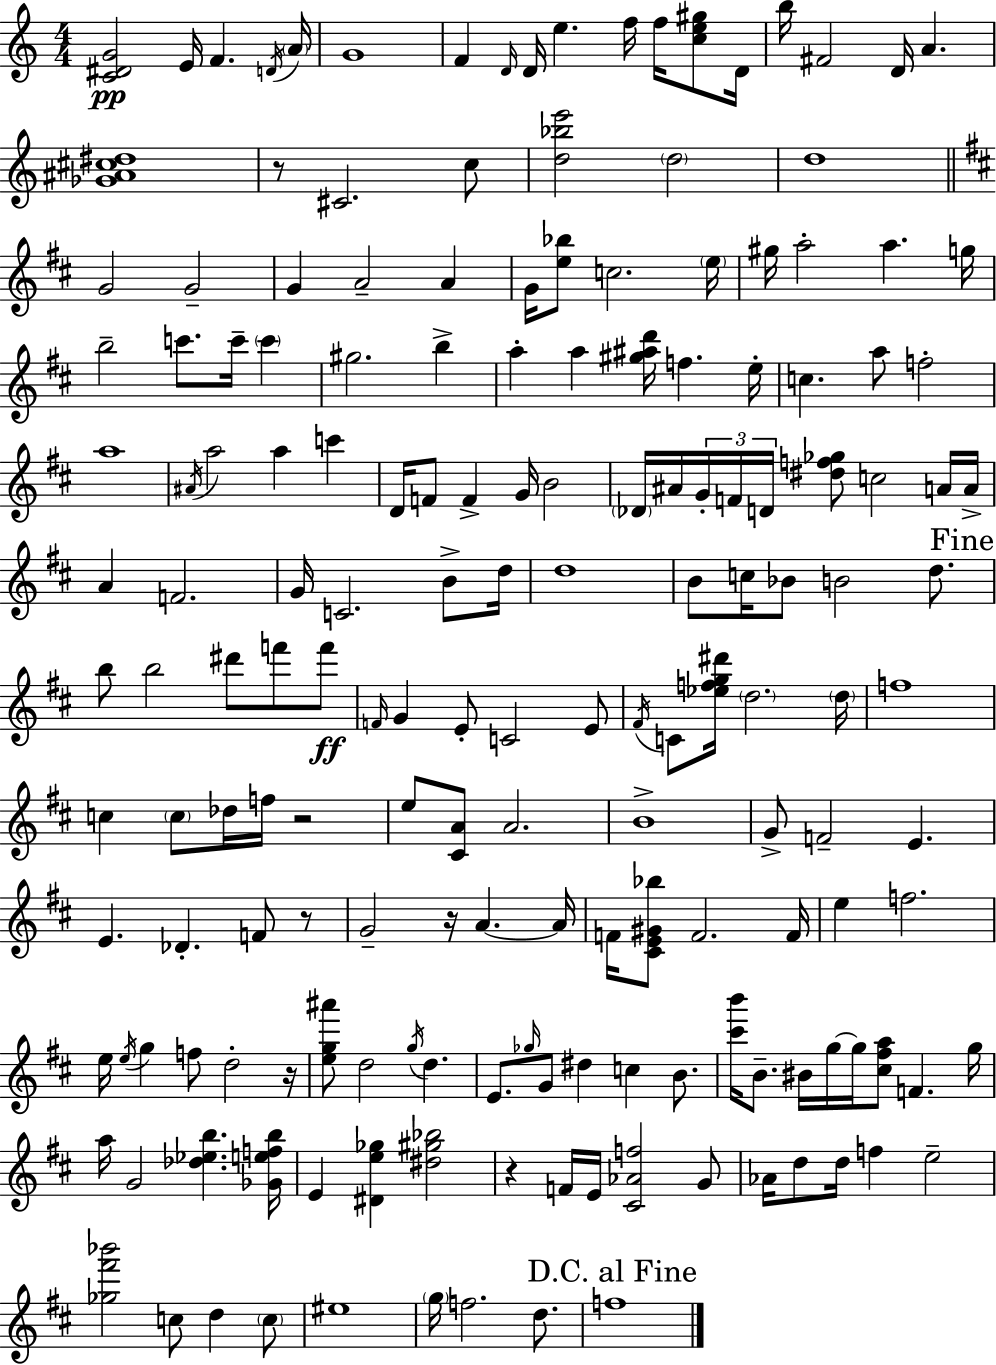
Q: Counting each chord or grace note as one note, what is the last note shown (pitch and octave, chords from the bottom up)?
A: F5